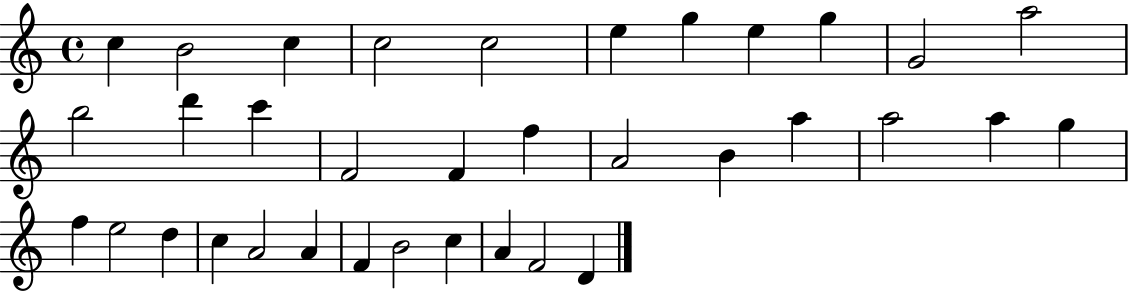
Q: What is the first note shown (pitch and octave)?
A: C5